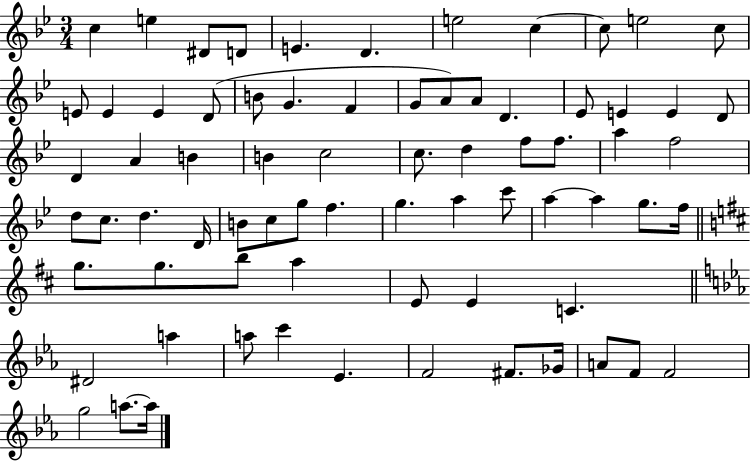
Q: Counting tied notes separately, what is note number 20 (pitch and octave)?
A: A4